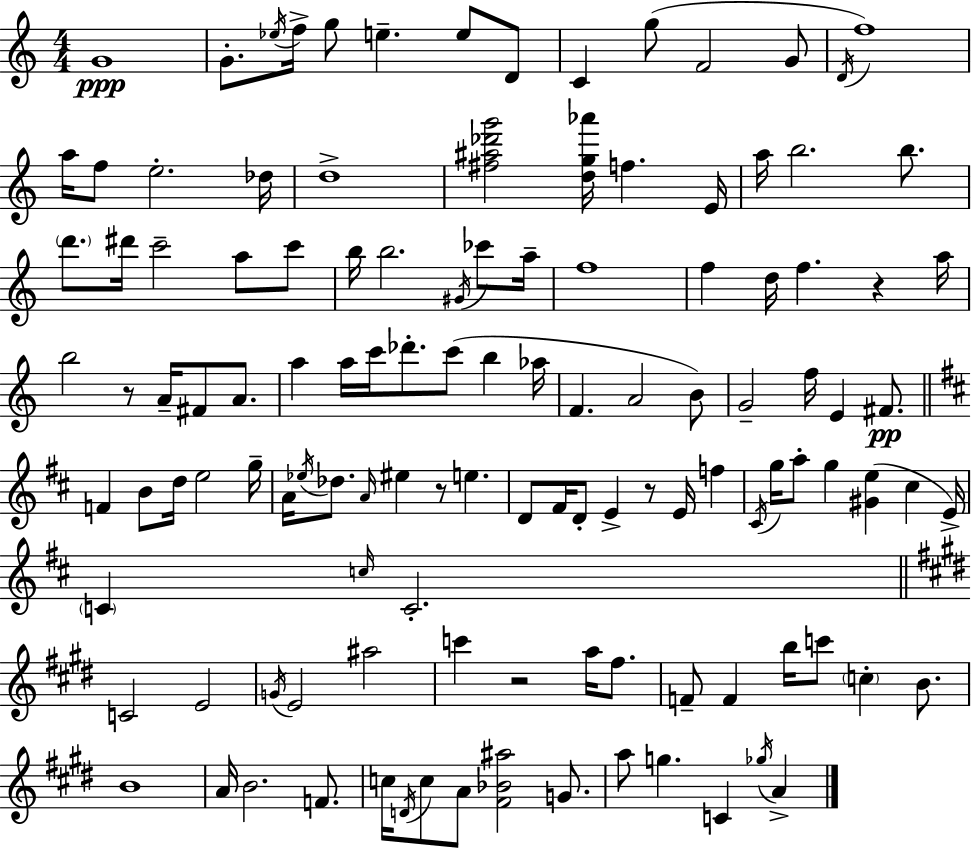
G4/w G4/e. {Eb5/s} F5/s G5/e E5/q. E5/e D4/e C4/q G5/e F4/h G4/e {D4/s} F5/w A5/s F5/e E5/h. Db5/s D5/w [F#5,A#5,Db6,G6]/h [D5,G5,Ab6]/s F5/q. E4/s A5/s B5/h. B5/e. D6/e. D#6/s C6/h A5/e C6/e B5/s B5/h. {G#4/s} Cb6/e A5/s F5/w F5/q D5/s F5/q. R/q A5/s B5/h R/e A4/s F#4/e A4/e. A5/q A5/s C6/s Db6/e. C6/e B5/q Ab5/s F4/q. A4/h B4/e G4/h F5/s E4/q F#4/e. F4/q B4/e D5/s E5/h G5/s A4/s {Eb5/s} Db5/e. {A4/s} E#5/q R/e E5/q. D4/e F#4/s D4/e E4/q R/e E4/s F5/q {C#4/s} G5/s A5/e G5/q [G#4,E5]/q C#5/q E4/s C4/q {C5/s} C4/h. C4/h E4/h {G4/s} E4/h A#5/h C6/q R/h A5/s F#5/e. F4/e F4/q B5/s C6/e C5/q B4/e. B4/w A4/s B4/h. F4/e. C5/s {D4/s} C5/e A4/e [F#4,Bb4,A#5]/h G4/e. A5/e G5/q. C4/q {Gb5/s} A4/q